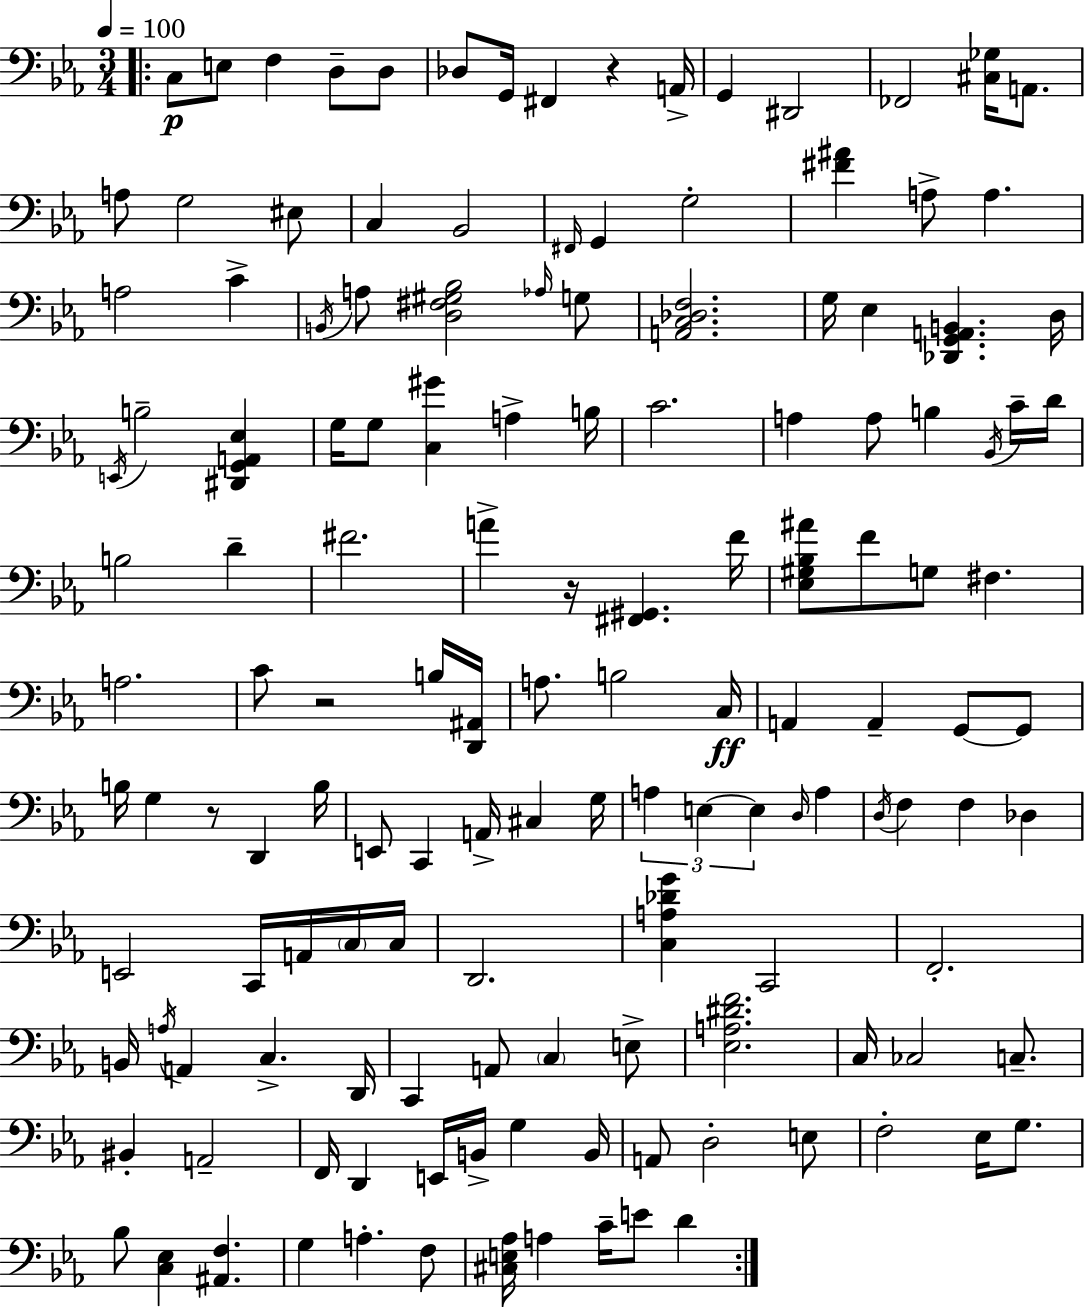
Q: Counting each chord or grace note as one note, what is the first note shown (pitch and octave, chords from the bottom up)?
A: C3